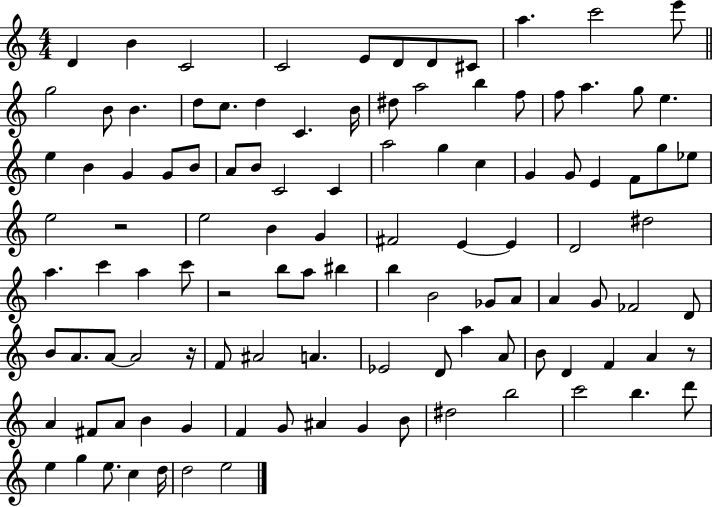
D4/q B4/q C4/h C4/h E4/e D4/e D4/e C#4/e A5/q. C6/h E6/e G5/h B4/e B4/q. D5/e C5/e. D5/q C4/q. B4/s D#5/e A5/h B5/q F5/e F5/e A5/q. G5/e E5/q. E5/q B4/q G4/q G4/e B4/e A4/e B4/e C4/h C4/q A5/h G5/q C5/q G4/q G4/e E4/q F4/e G5/e Eb5/e E5/h R/h E5/h B4/q G4/q F#4/h E4/q E4/q D4/h D#5/h A5/q. C6/q A5/q C6/e R/h B5/e A5/e B#5/q B5/q B4/h Gb4/e A4/e A4/q G4/e Fb4/h D4/e B4/e A4/e. A4/e A4/h R/s F4/e A#4/h A4/q. Eb4/h D4/e A5/q A4/e B4/e D4/q F4/q A4/q R/e A4/q F#4/e A4/e B4/q G4/q F4/q G4/e A#4/q G4/q B4/e D#5/h B5/h C6/h B5/q. D6/e E5/q G5/q E5/e. C5/q D5/s D5/h E5/h